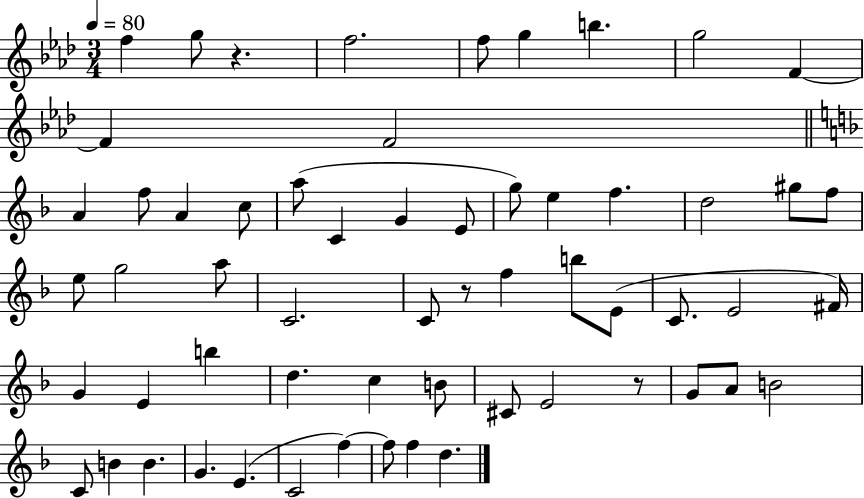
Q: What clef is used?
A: treble